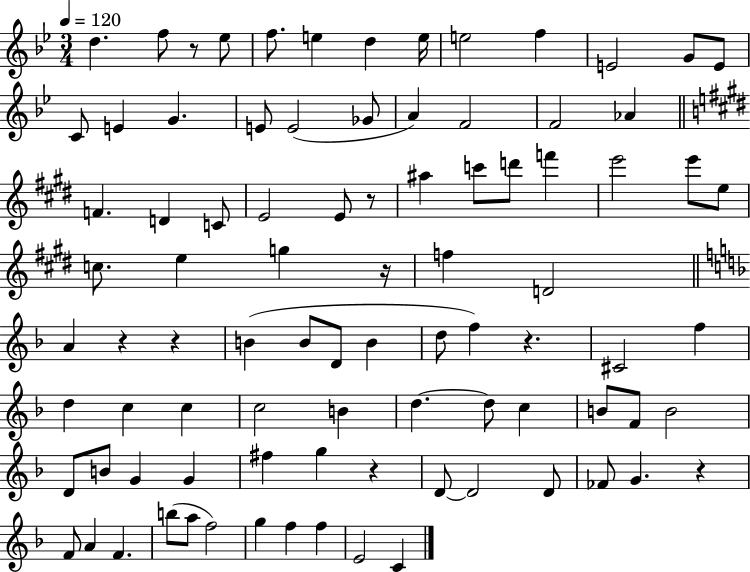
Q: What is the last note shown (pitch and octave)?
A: C4